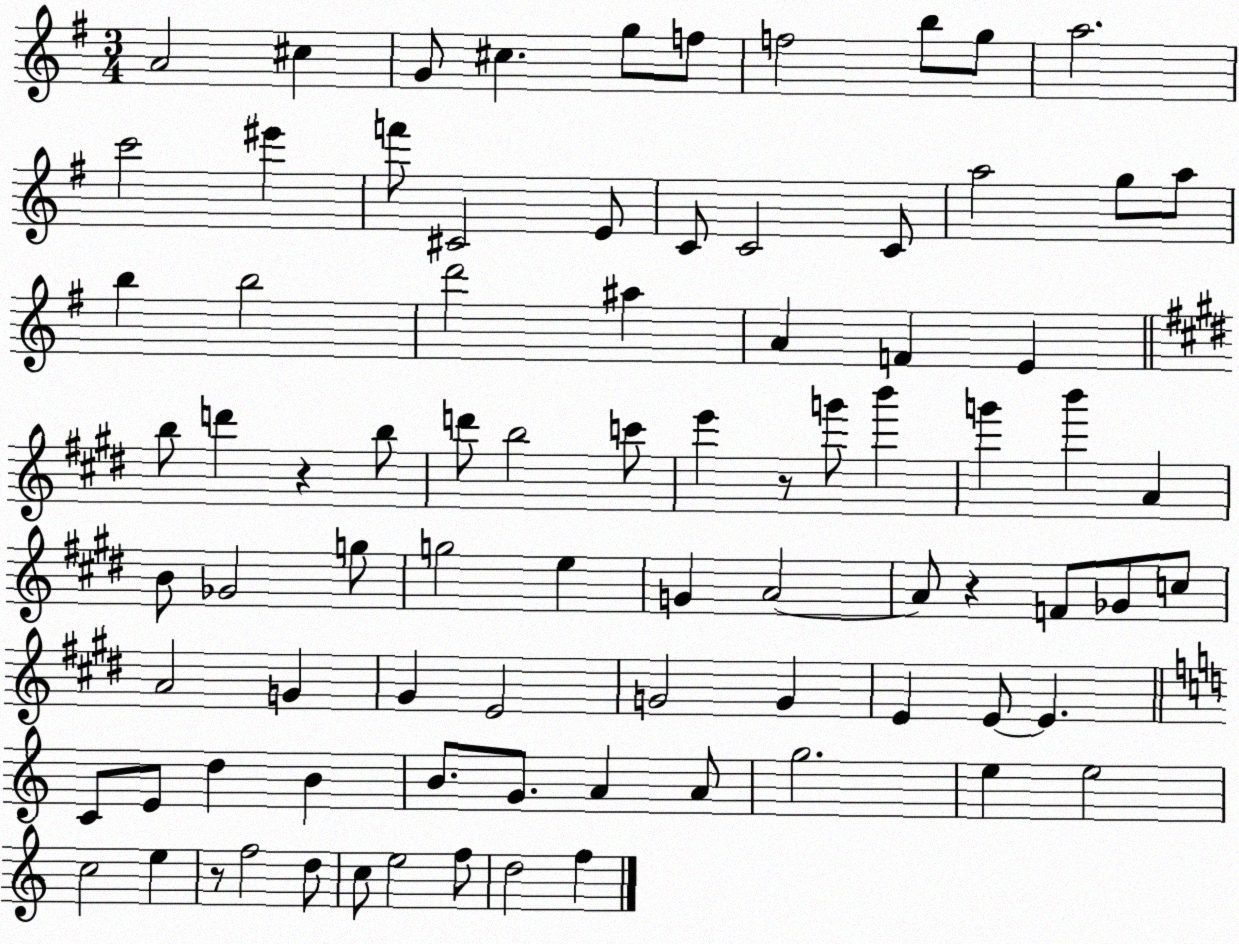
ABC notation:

X:1
T:
M:3/4
L:1/8
K:G
A4 ^c2 | G ^c3 g =f | =f4 b g | a6 |
c'4 ^e'2 | =f' ^C4 E | C C4 C | a4 g a |
b2 b4 | d'4 ^a2 | A2 =F2 E2 ||
K:E
b =d'2 z2 b | =d' b4 =c' | e'2 z =g' b'2 | =g'2 b'2 A2 |
B _G4 =g | =g4 e2 | =G2 A4- | A z2 =F _G =c |
A4 =G2 | G2 E4 | =G4 =G2 | E2 E- E3 ||
K:C
C E d2 B2 | B3/2 G3/2 A2 A | g6 | e2 e4 |
c4 e2 | z f4 d | c e4 f | d4 f2 |]